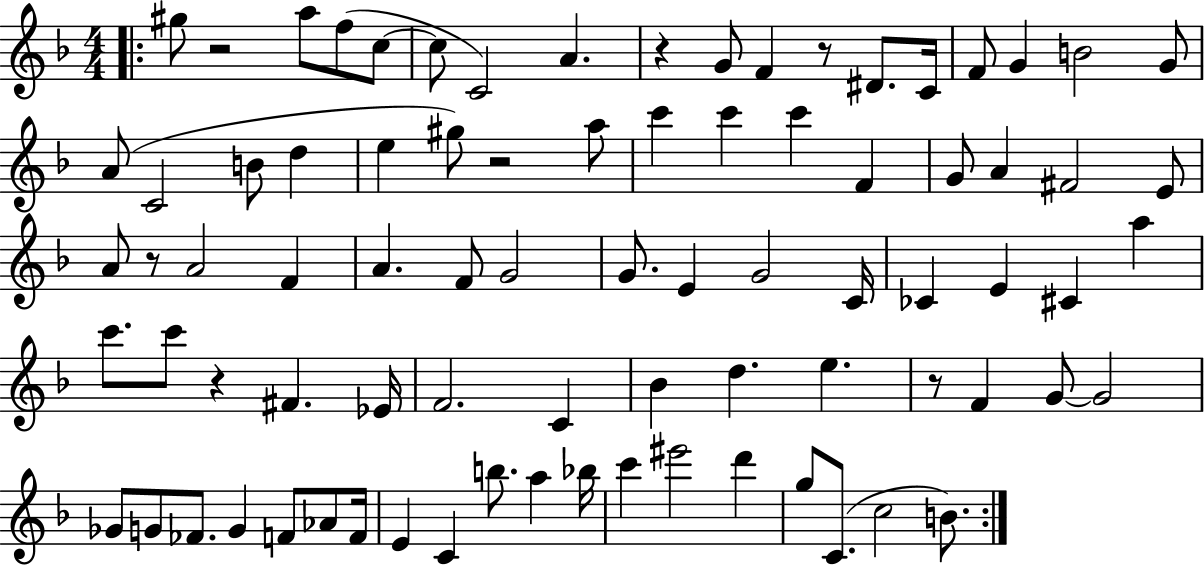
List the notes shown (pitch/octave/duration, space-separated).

G#5/e R/h A5/e F5/e C5/e C5/e C4/h A4/q. R/q G4/e F4/q R/e D#4/e. C4/s F4/e G4/q B4/h G4/e A4/e C4/h B4/e D5/q E5/q G#5/e R/h A5/e C6/q C6/q C6/q F4/q G4/e A4/q F#4/h E4/e A4/e R/e A4/h F4/q A4/q. F4/e G4/h G4/e. E4/q G4/h C4/s Cb4/q E4/q C#4/q A5/q C6/e. C6/e R/q F#4/q. Eb4/s F4/h. C4/q Bb4/q D5/q. E5/q. R/e F4/q G4/e G4/h Gb4/e G4/e Fb4/e. G4/q F4/e Ab4/e F4/s E4/q C4/q B5/e. A5/q Bb5/s C6/q E#6/h D6/q G5/e C4/e. C5/h B4/e.